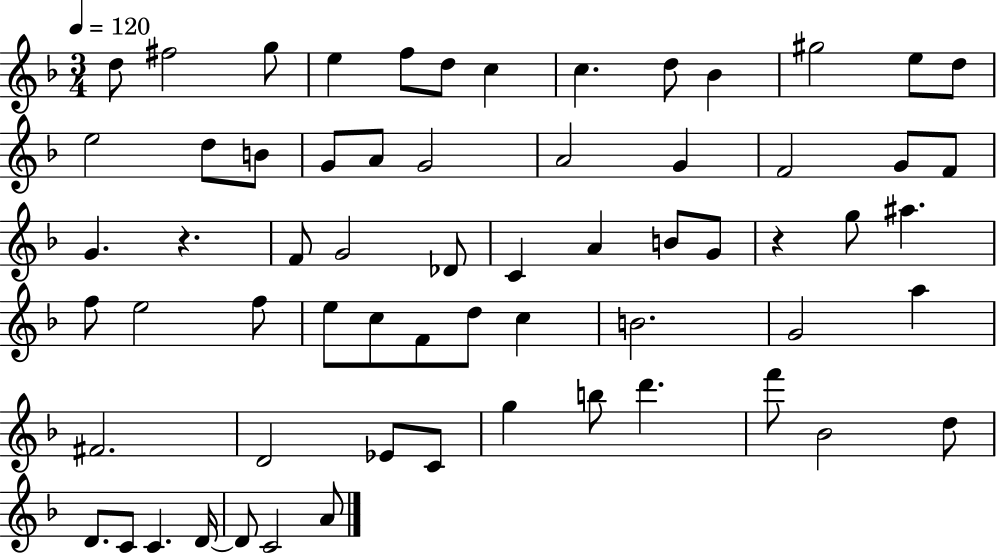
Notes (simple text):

D5/e F#5/h G5/e E5/q F5/e D5/e C5/q C5/q. D5/e Bb4/q G#5/h E5/e D5/e E5/h D5/e B4/e G4/e A4/e G4/h A4/h G4/q F4/h G4/e F4/e G4/q. R/q. F4/e G4/h Db4/e C4/q A4/q B4/e G4/e R/q G5/e A#5/q. F5/e E5/h F5/e E5/e C5/e F4/e D5/e C5/q B4/h. G4/h A5/q F#4/h. D4/h Eb4/e C4/e G5/q B5/e D6/q. F6/e Bb4/h D5/e D4/e. C4/e C4/q. D4/s D4/e C4/h A4/e